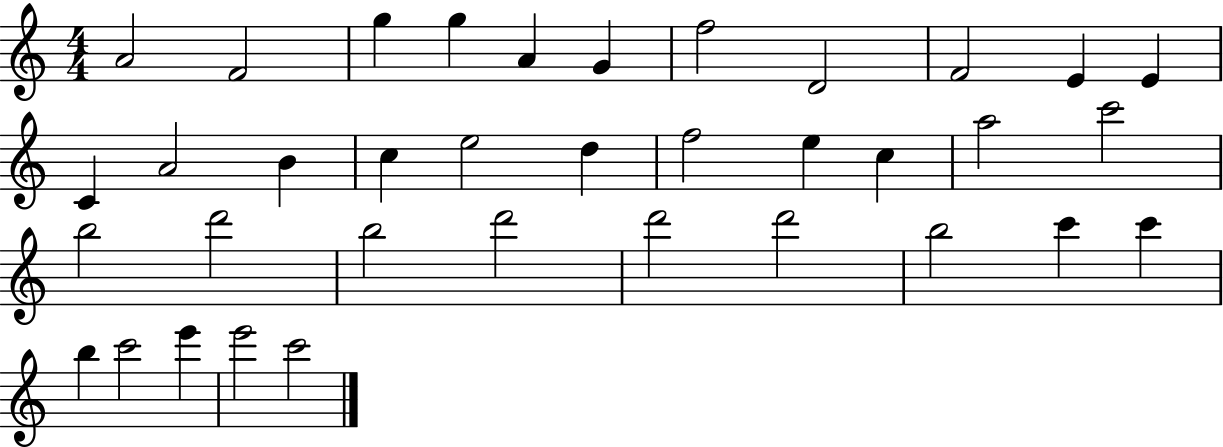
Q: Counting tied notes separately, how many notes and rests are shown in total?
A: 36